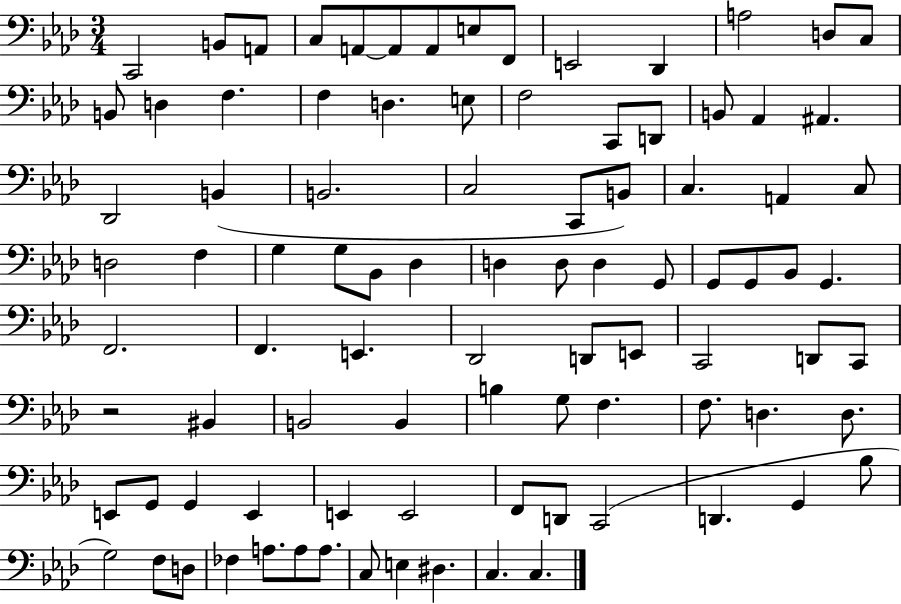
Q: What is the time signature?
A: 3/4